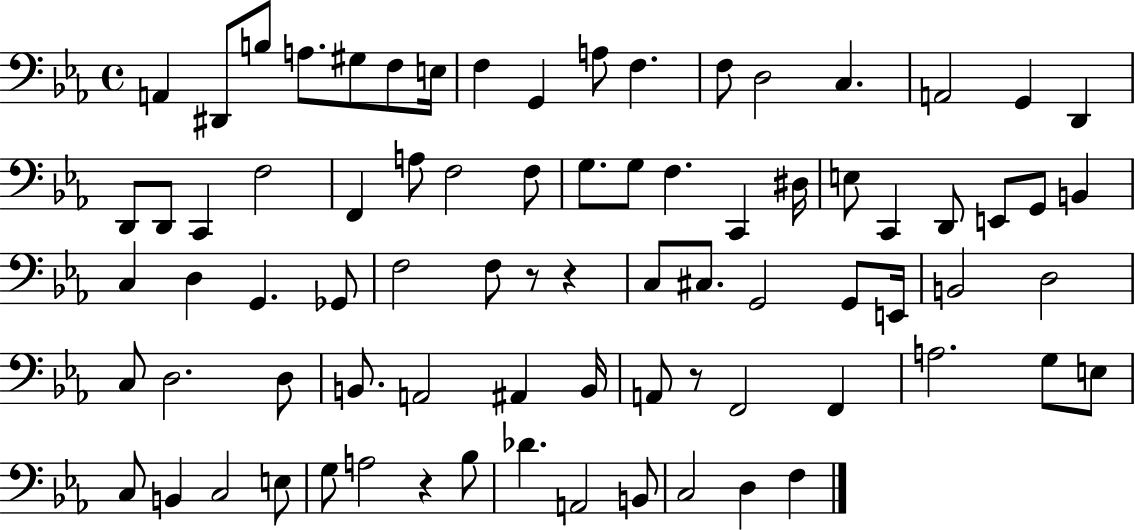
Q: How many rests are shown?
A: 4